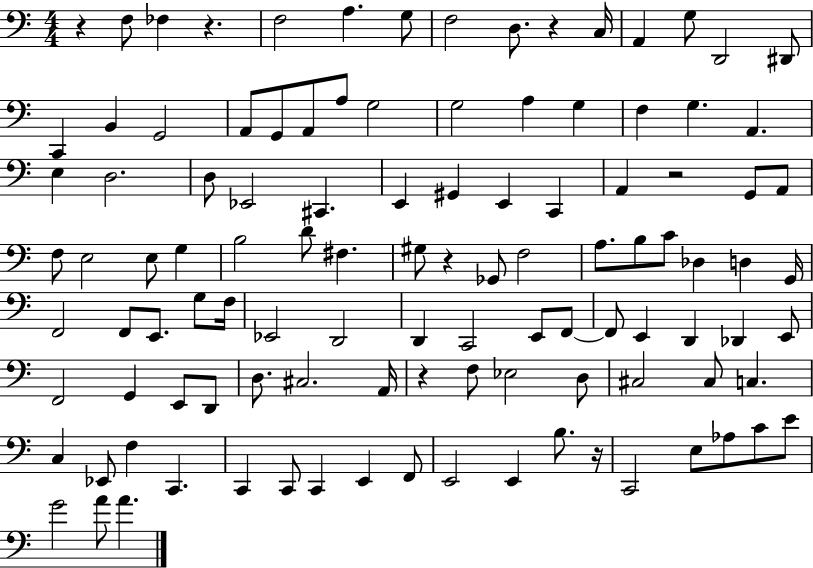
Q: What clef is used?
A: bass